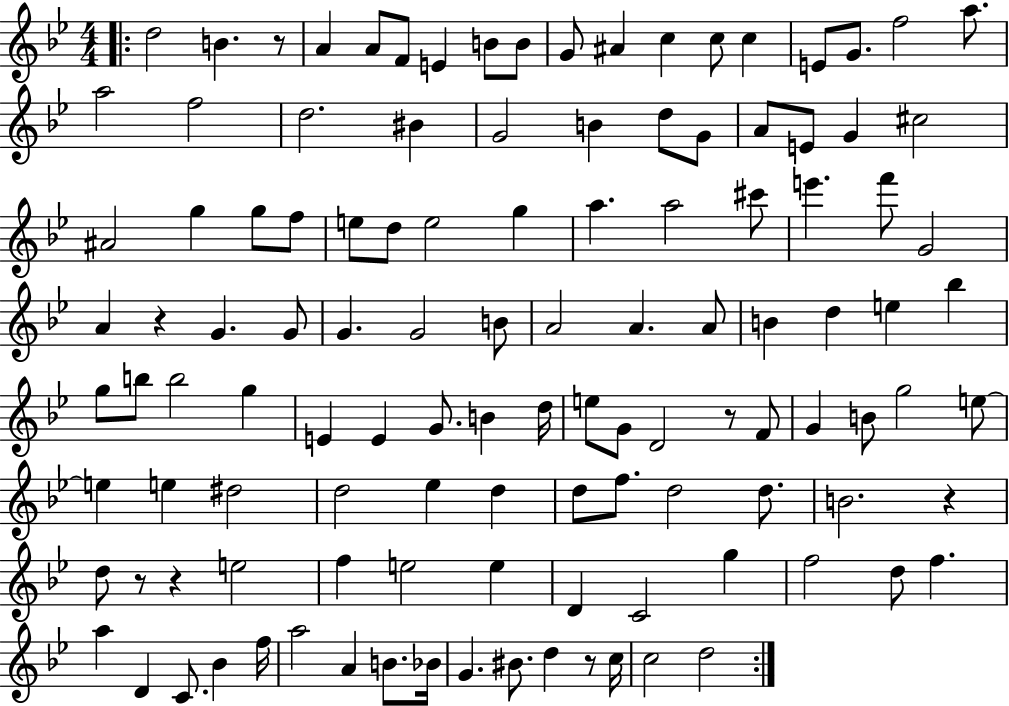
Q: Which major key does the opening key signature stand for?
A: Bb major